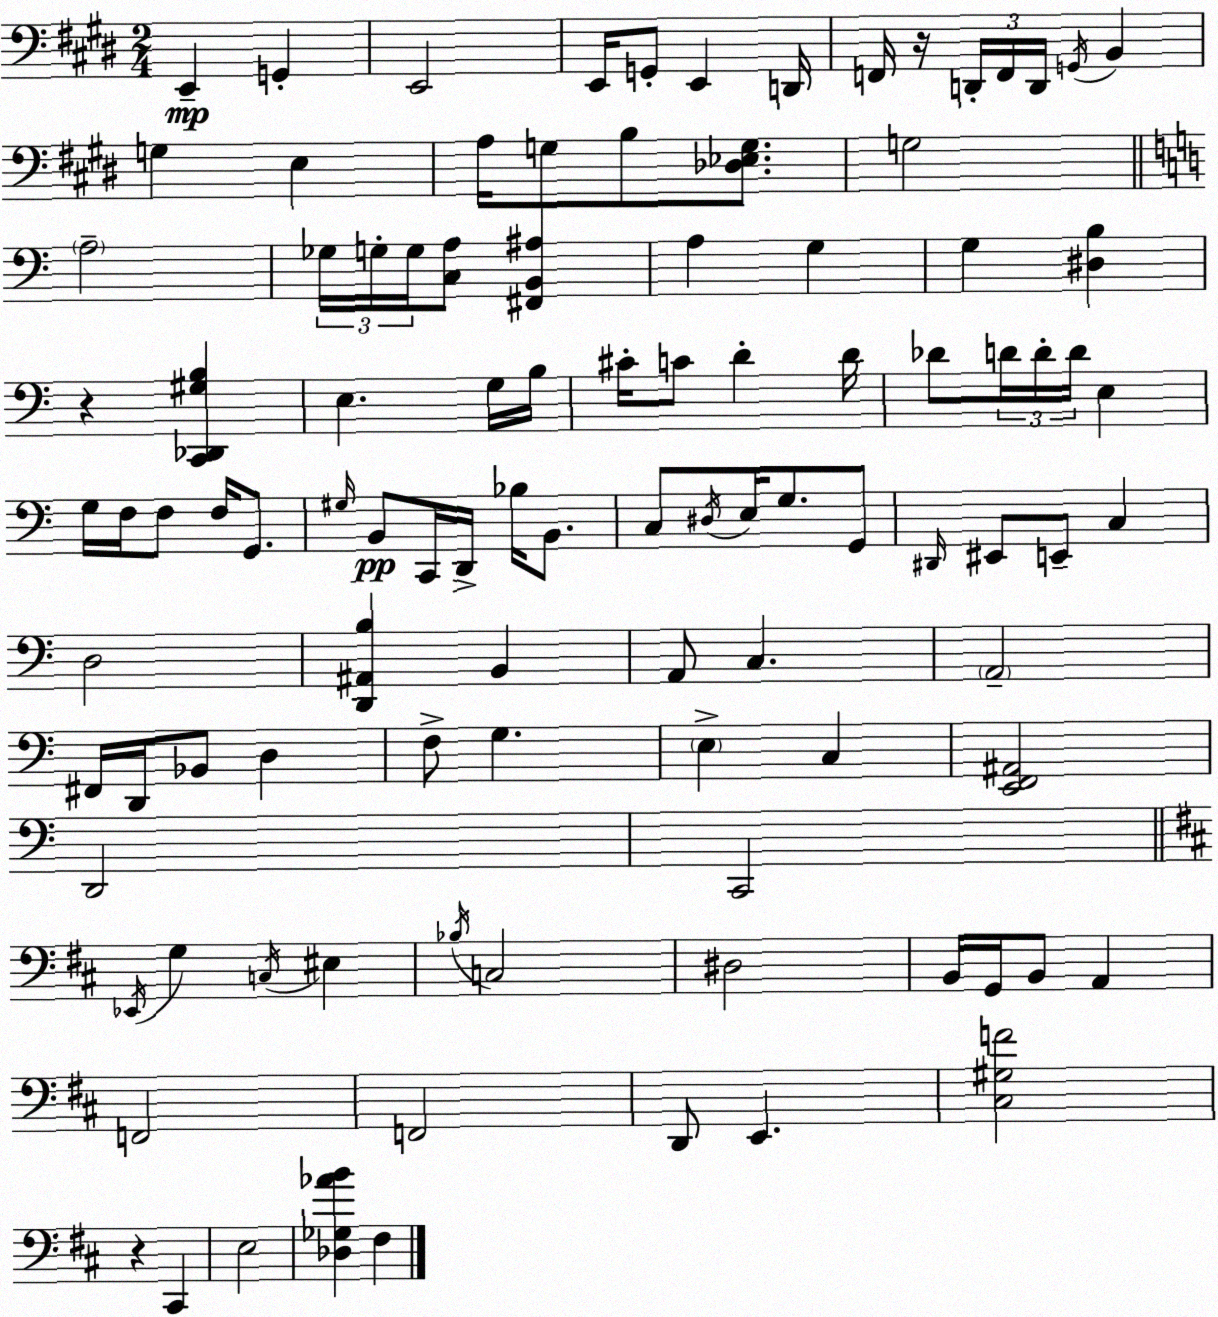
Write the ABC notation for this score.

X:1
T:
M:2/4
L:1/8
K:E clef=bass
!mp!!tenuto!E,,2 .=G,,2 | E,,4 | E,,/2 .=G,, E,,2 =D,,/2 | =F,,/2 z/2 (3.=D,,/2 =F,,/2 =D,,/2 {/=G,,/2} B,,2 |
=G,2 E,2 | A,/2 =G, B, [_D,_E,=G,]3/2 | =G,4 ||
K:C clef=bass
!tenuto!A,4 | (3_G,/2 .=G,/2 =G,/2 [C,A,] [^F,,B,,^A,]2 | A,2 G,2 | G,2 [^D,B,]2 |
z2 [C,,_D,,^G,B,]2 | E,3 G,/2 B,/2 | .^C/2 =C .D2 D/2 | _D (3=D/2 .=D/2 =D/2 E,2 |
G,/2 F,/2 F, F,/2 G,,3/2 | {^G,/2} !pp!B,, C,,/2 !accent!D,,/2 _B,/2 =B,,3/2 | C, {/^D,/2} E,/2 G,3/2 G,, | {^D,,/2} ^E,, !tenuto!=E,, C,2 |
D,4 | [D,,^A,,B,]2 B,,2 | A,, C,3 | !tenuto!A,,4 |
^F,,/2 D,,/2 _B,, D,2 | !accent!F, G,3 | !accent!E,2 C,2 | [E,,F,,^A,,]4 |
D,,4 | C,,4 ||
K:D clef=bass
{/_E,,/2} G,2 {/=C,/2} ^E,2 | {/_B,/2} =C,4 | ^D,4 | B,,/2 G,,/2 B,, A,,2 |
=F,,4 | =F,,4 | D,, E,,3 | [C,^G,=F]4 |
z2 C,,2 | E,4 | [_D,_G,_AB]2 F,2 |]